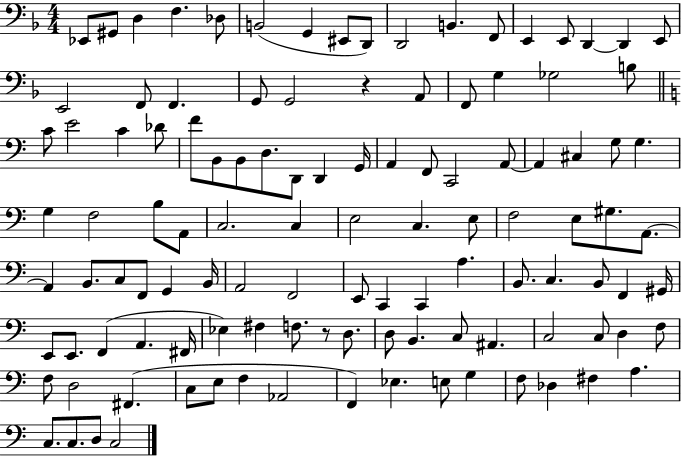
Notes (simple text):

Eb2/e G#2/e D3/q F3/q. Db3/e B2/h G2/q E#2/e D2/e D2/h B2/q. F2/e E2/q E2/e D2/q D2/q E2/e E2/h F2/e F2/q. G2/e G2/h R/q A2/e F2/e G3/q Gb3/h B3/e C4/e E4/h C4/q Db4/e F4/e B2/e B2/e D3/e. D2/e D2/q G2/s A2/q F2/e C2/h A2/e A2/q C#3/q G3/e G3/q. G3/q F3/h B3/e A2/e C3/h. C3/q E3/h C3/q. E3/e F3/h E3/e G#3/e. A2/e. A2/q B2/e. C3/e F2/e G2/q B2/s A2/h F2/h E2/e C2/q C2/q A3/q. B2/e. C3/q. B2/e F2/q G#2/s E2/e E2/e. F2/q A2/q. F#2/s Eb3/q F#3/q F3/e. R/e D3/e. D3/e B2/q. C3/e A#2/q. C3/h C3/e D3/q F3/e F3/e D3/h F#2/q. C3/e E3/e F3/q Ab2/h F2/q Eb3/q. E3/e G3/q F3/e Db3/q F#3/q A3/q. C3/e. C3/e. D3/e C3/h